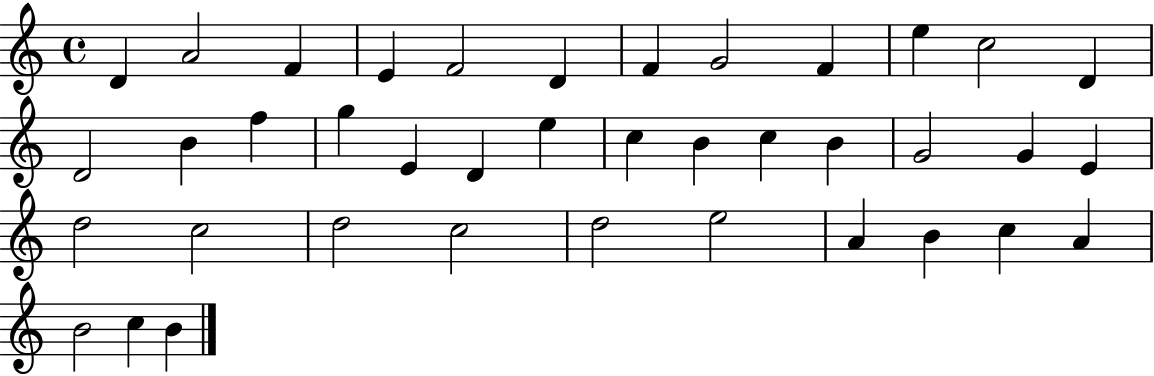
D4/q A4/h F4/q E4/q F4/h D4/q F4/q G4/h F4/q E5/q C5/h D4/q D4/h B4/q F5/q G5/q E4/q D4/q E5/q C5/q B4/q C5/q B4/q G4/h G4/q E4/q D5/h C5/h D5/h C5/h D5/h E5/h A4/q B4/q C5/q A4/q B4/h C5/q B4/q